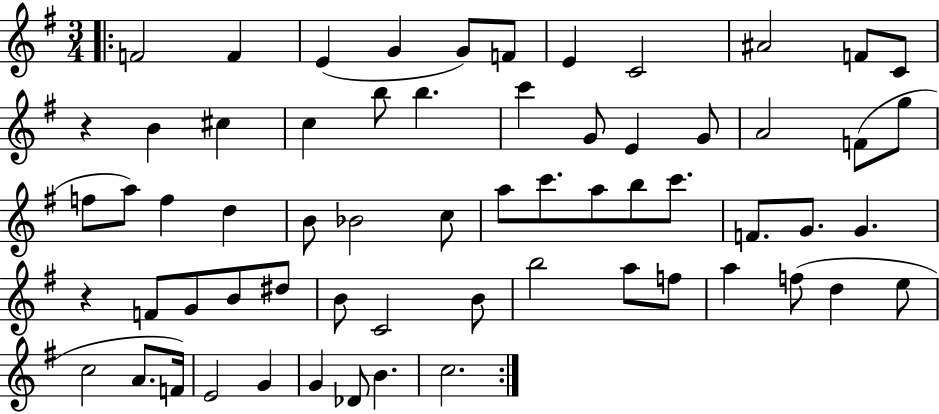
X:1
T:
M:3/4
L:1/8
K:G
|: =F4 =F2 | (E2 G2 G) =F | E2 C4 | ^A4 =F C |
z2 B2 ^c2 | c2 b b3 | c'2 G E2 G | A4 (=F g |
=f a) =f2 d2 | B _B4 c | a c'3/2 a b c'3/2 | =F3/2 G3/2 G3 |
z2 =F G B ^d | B C4 B | b4 a =f | a2 (=f d2 e |
c4 A3/2 =F/2) | E4 G2 | G2 _D B3 | c6 :|